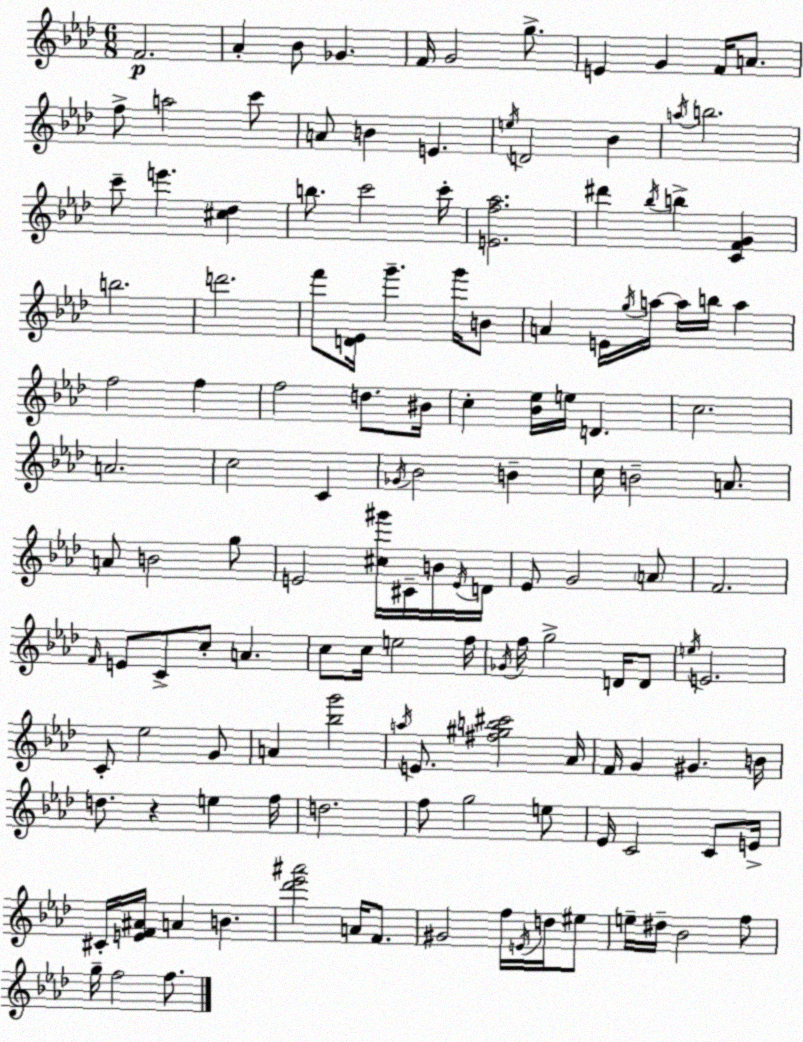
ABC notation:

X:1
T:
M:6/8
L:1/8
K:Fm
!p!F6 | .A2 B _G3 | F/2 G4 !accent!g3/2 | =E2 G2 F/2 =A3/2 |
!accent!f =a4 c' | =A =B2 =E3 | {/=e/2} =D4 B2 | {/=a/2} =b6 |
!tenuto!c' =e'3 [^cd]2 | =b3/2 c'4 .c'/2 | [=Efa]6 | ^d'2 {/b/2} !accent!=b2 [CFG]2 |
=b6 | =d'6 | f' [=DE]/2 !tenuto!g'3 g'/2 =B | =A2 =E/2 {/g/2} =a/2- =a/2 =b/2 =a2 |
f4 f2 | f4 =d3/2 ^B/2 | .c2 [Be]/2 =e/2 =D3 | c6 |
=A6 | c4 C2 | {/_G/2} B4 !tenuto!=B2 | c/2 !tenuto!=B4 =A3/2 |
=A =B4 g | =E4 [^c^g']/2 !tenuto!^C/2 =B/2 {/=E/2} =D/2 | E G4 =A | F6 |
{F/2} =E !accent!C .c =A3 | c c/2 =e4 f/2 | {/_G/2} f/2 !accent!=g4 =D/2 =D | {/=e/2} =E6 |
.C e4 G | =A2 [bg']4 | {/=a/2} =E3/2 [^f^g=b^c']4 _A/2 | F/2 G2 ^G3 =B/2 |
=d3/2 z2 =e2 f/2 | =d6 | f g4 =e | E/2 C4 C !accent!=E/2 |
.^C/2 [=EF^A]/2 =A2 =B3 | [d'e'^a']4 =A/2 F3/2 | ^G4 f/2 {/=E/2} =d/2 ^e | !tenuto!=e/2 !tenuto!^d/2 B4 f |
!tenuto!g/2 f4 f3/2 |]